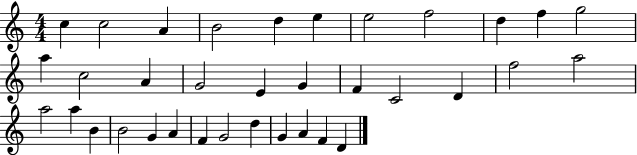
{
  \clef treble
  \numericTimeSignature
  \time 4/4
  \key c \major
  c''4 c''2 a'4 | b'2 d''4 e''4 | e''2 f''2 | d''4 f''4 g''2 | \break a''4 c''2 a'4 | g'2 e'4 g'4 | f'4 c'2 d'4 | f''2 a''2 | \break a''2 a''4 b'4 | b'2 g'4 a'4 | f'4 g'2 d''4 | g'4 a'4 f'4 d'4 | \break \bar "|."
}